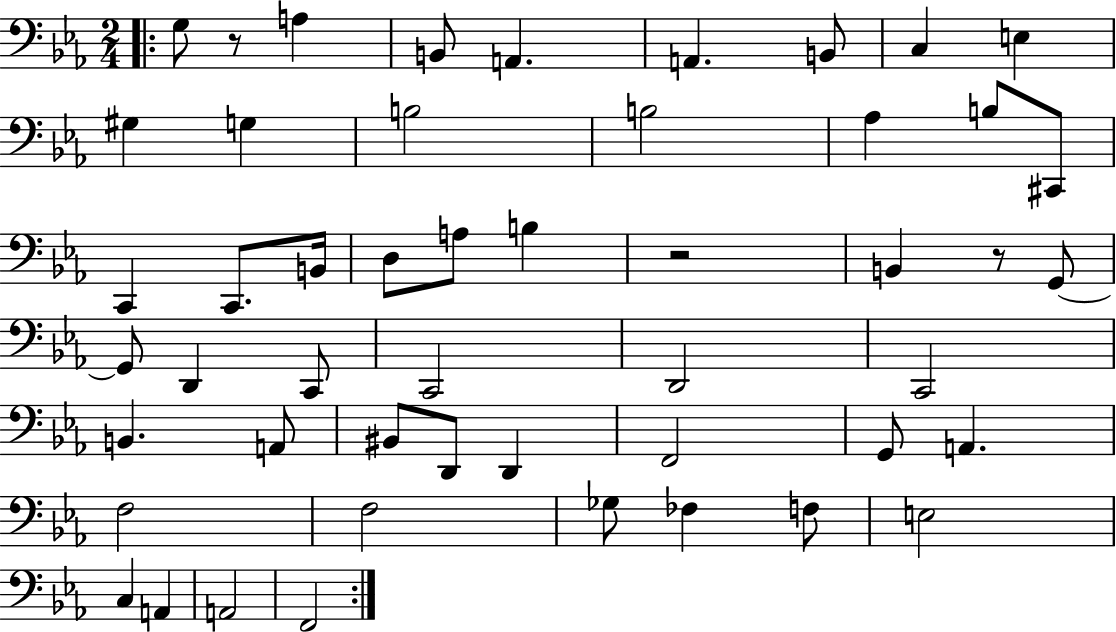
G3/e R/e A3/q B2/e A2/q. A2/q. B2/e C3/q E3/q G#3/q G3/q B3/h B3/h Ab3/q B3/e C#2/e C2/q C2/e. B2/s D3/e A3/e B3/q R/h B2/q R/e G2/e G2/e D2/q C2/e C2/h D2/h C2/h B2/q. A2/e B#2/e D2/e D2/q F2/h G2/e A2/q. F3/h F3/h Gb3/e Fb3/q F3/e E3/h C3/q A2/q A2/h F2/h